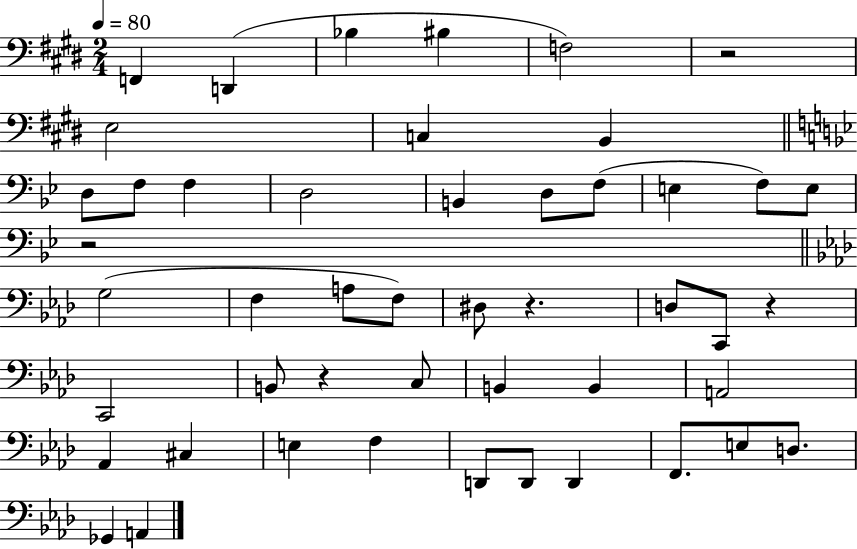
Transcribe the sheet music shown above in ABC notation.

X:1
T:
M:2/4
L:1/8
Q:1/4=80
K:E clef=bass
=F,,2 (=D,,2 | _B,2 ^B,2 | =F,4) | z4 |
E,4 | =C,2 B,,2 ||
K:Gm clef=bass
D, F, F,2 | D,4 | =B,,2 D, (F, | =E,2 F,) =E, |
z4 ||
K:Fm clef=bass
(G,4 | F,2 =A, F,) | ^D, z3 | =D, C,, z2 |
C,,4 | =B,, z2 C, | =B,,2 =B,,2 | =A,,4 |
A,,2 ^C,2 | =E,2 F,2 | =D,, =D,, =D,,2 | F,,3/2 =E, =D,3/2 |
_G,,2 =A,,2 |]